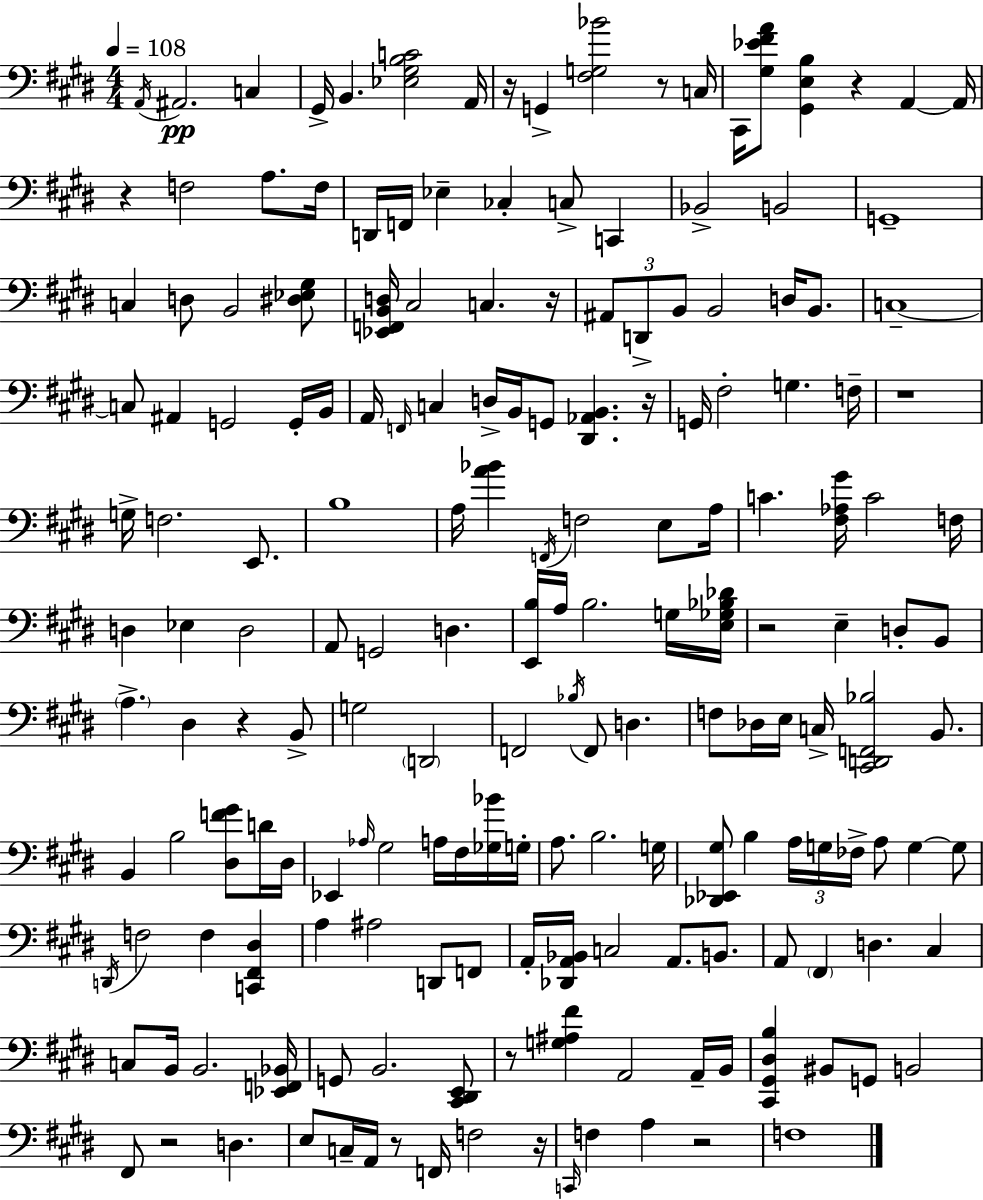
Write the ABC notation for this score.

X:1
T:
M:4/4
L:1/8
Q:1/4=108
K:E clef=bass
{/A,,/2} !pp!^A,,6 =C,2 | !accent!G,,/2 B,,3 [_E,G,B,=C]4 A,,/2 | z/2 !accent!=G,,2 [F,=G,_B]4 z =C,/2 | C,,/2 [G,_EFA] [G,,=E,B,]2 z2 A,,2- A,,/2 |
z2 =F,4 A,3/2 =F,/2 | =D,,/2 =F,,/2 !tenuto!_E,2 ._C,2 !accent!=C, =C,,2 | !accent!_B,,4 =B,,4 | !tenuto!=G,,8 |
=C,2 =D, B,,4 [^D,_E,G,] | [_E,,=F,,B,,=D,]/2 C,4 =C,3 z/2 | (3^A,, !accent!=D,, B,, B,,4 =D,/2 B,,3/2 | !tenuto!=C,8- |
=C, ^A,,2 =G,,4 .=G,,/2 B,,/2 | A,,/2 {=F,,/2} =C,2 !accent!=D,/2 B,,/2 =G,, [^D,,_A,,B,,]3 z/2 | =G,,/2 .F,4 =G,3 !tenuto!=F,/2 | z8 |
!accent!=G,/2 =F,6 E,,3/2 | B,8 | A,/2 [A_B]2 {/=F,,/2} =F,4 E, A,/2 | =C3 [F,_A,G]/2 =C4 =F,/2 |
=D,2 _E,2 =D,4 | A,, =G,,4 =D,3 | [E,,B,]/2 A,/2 B,6 =G,/2 [E,_G,_B,_D]/2 | z4 !tenuto!E,2 .=D, B,, |
!accent!A,3 D,2 z2 !accent!B,, | =G,4 =D,,4 | =F,,4 {/_B,/2} =F,, =D,3 | =F, _D,/2 E,/2 !accent!=C,/2 [^C,,=D,,=F,,_B,]4 =B,,3/2 |
B,,2 B,4 [D,=FG] =D/2 ^D,/2 | _E,,2 {_A,/2} G,4 =A,/2 F,/2 [_G,_B]/2 .=G,/2 | A,3/2 B,6 =G,/2 | [_D,,_E,,G,] B,2 (3A,/2 =G,/2 !accent!_F,/2 A, =G,2- =G, |
{/=D,,/2} =F,4 =F,2 [=C,,^F,,^D,]2 | A,2 ^A,4 =D,, =F,, | .A,,/2 [_D,,A,,_B,,]/2 =C,4 A,,3/2 =B,,3/2 | A,, F,,2 =D,3 C,2 |
=C, B,,/2 B,,6 [_E,,=F,,_B,,]/2 | =G,, B,,6 [C,,D,,E,,] | z [=G,^A,F]2 =A,,4 !tenuto!=A,,/2 B,,/2 | [C,,G,,D,B,]2 ^B,, =G,, =B,,4 |
F,, z4 =D,3 | E, !tenuto!=C,/2 A,,/2 z =F,,/2 =F,4 z/2 | {=C,,/2} =F,2 A,2 z4 | =F,8 |]